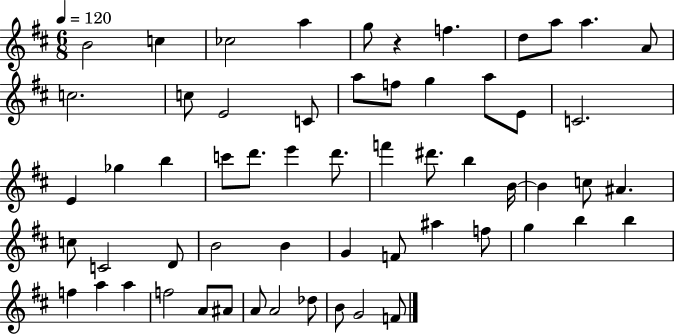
{
  \clef treble
  \numericTimeSignature
  \time 6/8
  \key d \major
  \tempo 4 = 120
  b'2 c''4 | ces''2 a''4 | g''8 r4 f''4. | d''8 a''8 a''4. a'8 | \break c''2. | c''8 e'2 c'8 | a''8 f''8 g''4 a''8 e'8 | c'2. | \break e'4 ges''4 b''4 | c'''8 d'''8. e'''4 d'''8. | f'''4 dis'''8. b''4 b'16~ | b'4 c''8 ais'4. | \break c''8 c'2 d'8 | b'2 b'4 | g'4 f'8 ais''4 f''8 | g''4 b''4 b''4 | \break f''4 a''4 a''4 | f''2 a'8 ais'8 | a'8 a'2 des''8 | b'8 g'2 f'8 | \break \bar "|."
}